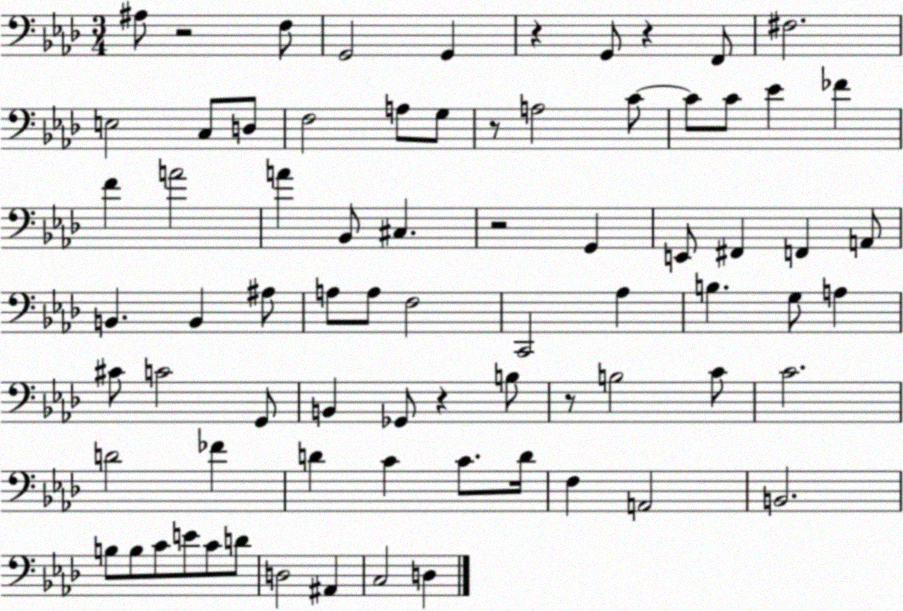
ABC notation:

X:1
T:
M:3/4
L:1/8
K:Ab clef=bass
^A, z4 F, | G,,4 G,,2 | z2 G,, z2 F,, | ^F,6 |
=E,4 C, =D, | F,4 =A, G, | z =A,4 C- | C C E2 _F2 |
F2 =A4 | =A2 B,, ^C,3 | z4 G,,2 | =E,, ^F,,2 =F,,2 =A,, |
=B,,3 =B,,2 ^A, | =A, =A, F,4 | C,,4 A,2 | =B,3 G, =A,2 |
^C =C4 G,, | =B,,2 _G,, z2 =B, | z =B,4 C | C6 |
=D4 _F2 | =D2 C2 C3/2 =D/2 | F,2 =A,,4 | =B,,6 |
=B, =B, C =E C =D | =D,4 ^A,,2 | C,4 =D,2 |]